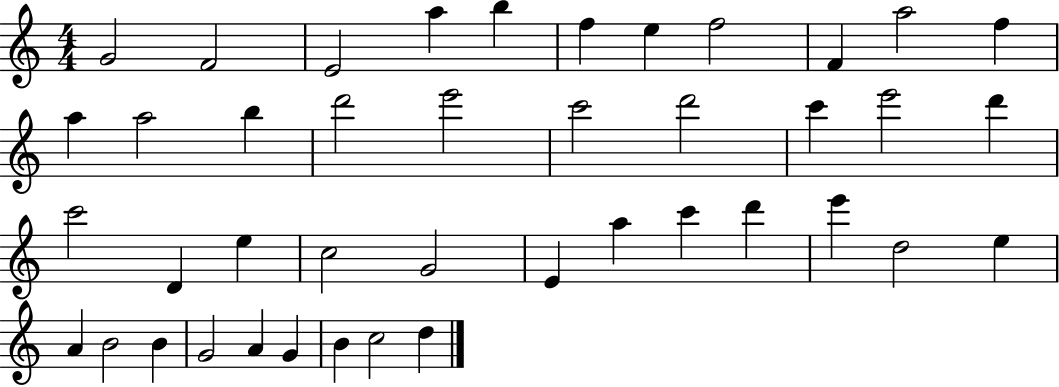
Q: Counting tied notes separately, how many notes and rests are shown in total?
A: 42